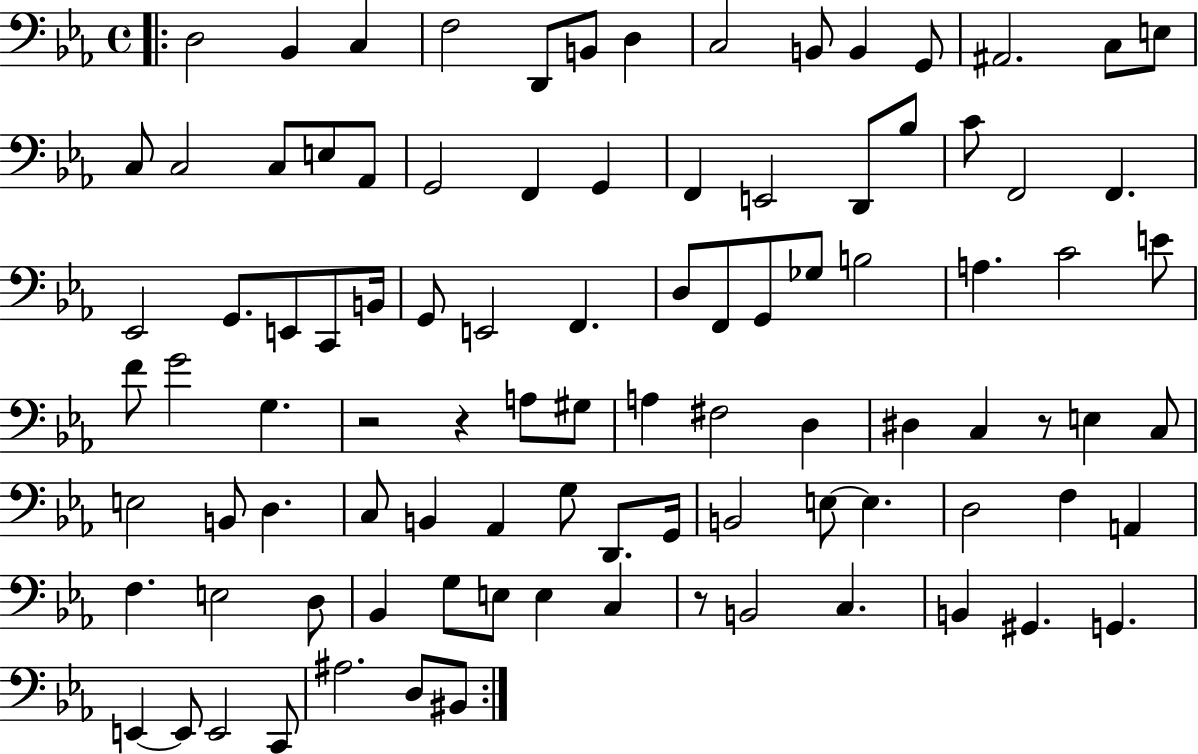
D3/h Bb2/q C3/q F3/h D2/e B2/e D3/q C3/h B2/e B2/q G2/e A#2/h. C3/e E3/e C3/e C3/h C3/e E3/e Ab2/e G2/h F2/q G2/q F2/q E2/h D2/e Bb3/e C4/e F2/h F2/q. Eb2/h G2/e. E2/e C2/e B2/s G2/e E2/h F2/q. D3/e F2/e G2/e Gb3/e B3/h A3/q. C4/h E4/e F4/e G4/h G3/q. R/h R/q A3/e G#3/e A3/q F#3/h D3/q D#3/q C3/q R/e E3/q C3/e E3/h B2/e D3/q. C3/e B2/q Ab2/q G3/e D2/e. G2/s B2/h E3/e E3/q. D3/h F3/q A2/q F3/q. E3/h D3/e Bb2/q G3/e E3/e E3/q C3/q R/e B2/h C3/q. B2/q G#2/q. G2/q. E2/q E2/e E2/h C2/e A#3/h. D3/e B#2/e